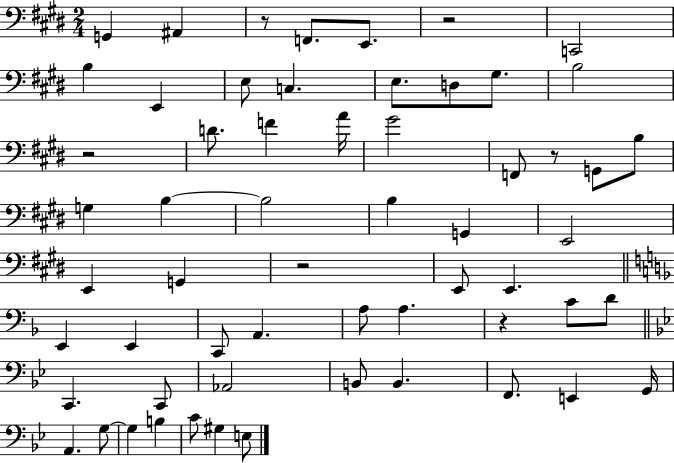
G2/q A#2/q R/e F2/e. E2/e. R/h C2/h B3/q E2/q E3/e C3/q. E3/e. D3/e G#3/e. B3/h R/h D4/e. F4/q A4/s G#4/h F2/e R/e G2/e B3/e G3/q B3/q B3/h B3/q G2/q E2/h E2/q G2/q R/h E2/e E2/q. E2/q E2/q C2/e A2/q. A3/e A3/q. R/q C4/e D4/e C2/q. C2/e Ab2/h B2/e B2/q. F2/e. E2/q G2/s A2/q. G3/e G3/q B3/q C4/e G#3/q E3/e